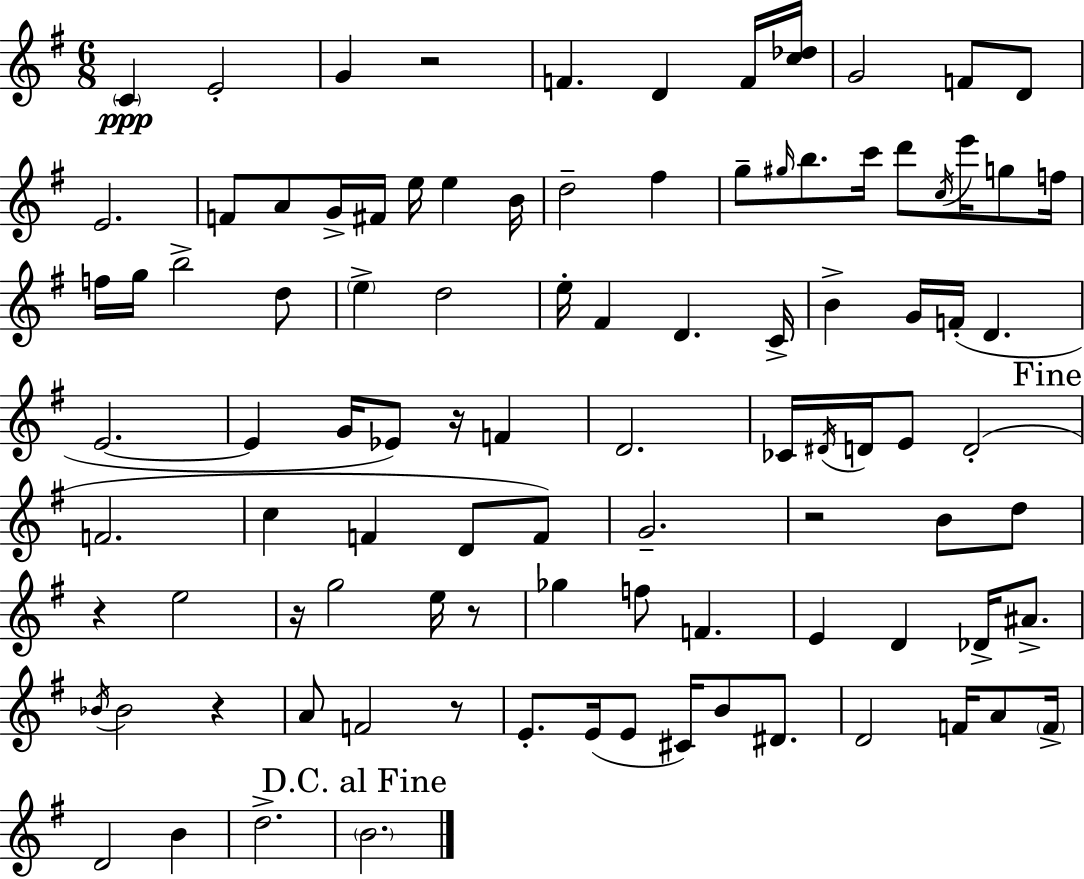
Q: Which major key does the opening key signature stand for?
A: G major